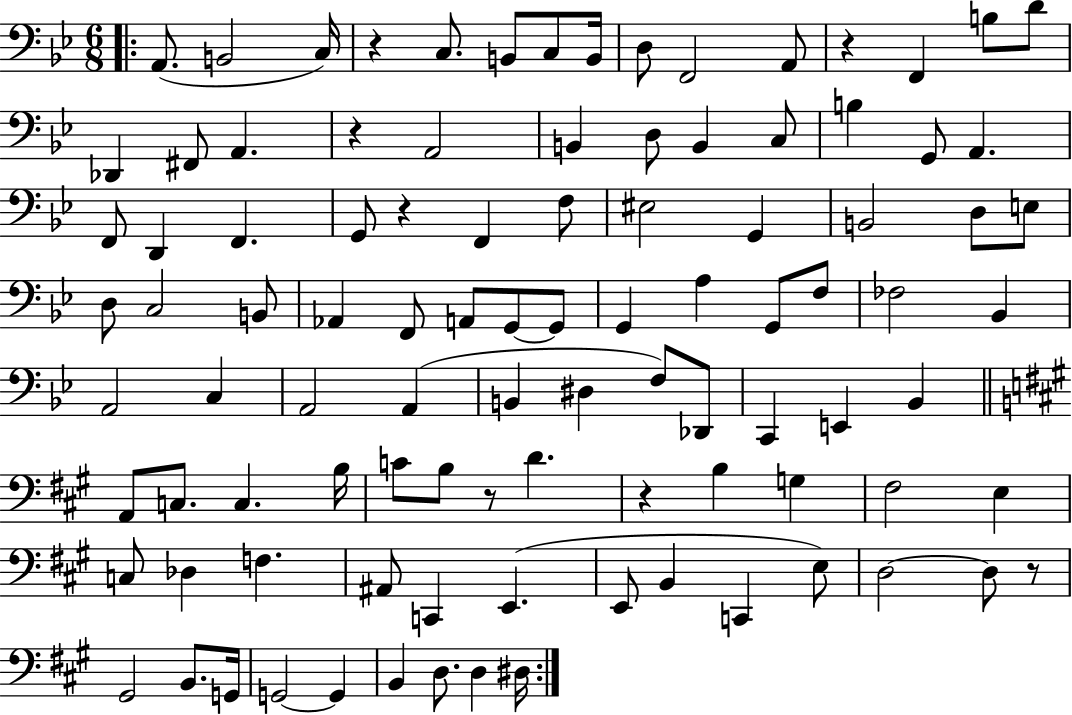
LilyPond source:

{
  \clef bass
  \numericTimeSignature
  \time 6/8
  \key bes \major
  \repeat volta 2 { \bar ".|:" a,8.( b,2 c16) | r4 c8. b,8 c8 b,16 | d8 f,2 a,8 | r4 f,4 b8 d'8 | \break des,4 fis,8 a,4. | r4 a,2 | b,4 d8 b,4 c8 | b4 g,8 a,4. | \break f,8 d,4 f,4. | g,8 r4 f,4 f8 | eis2 g,4 | b,2 d8 e8 | \break d8 c2 b,8 | aes,4 f,8 a,8 g,8~ g,8 | g,4 a4 g,8 f8 | fes2 bes,4 | \break a,2 c4 | a,2 a,4( | b,4 dis4 f8) des,8 | c,4 e,4 bes,4 | \break \bar "||" \break \key a \major a,8 c8. c4. b16 | c'8 b8 r8 d'4. | r4 b4 g4 | fis2 e4 | \break c8 des4 f4. | ais,8 c,4 e,4.( | e,8 b,4 c,4 e8) | d2~ d8 r8 | \break gis,2 b,8. g,16 | g,2~ g,4 | b,4 d8. d4 dis16 | }
}